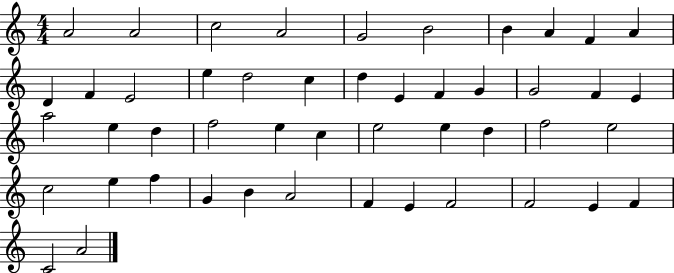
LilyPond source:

{
  \clef treble
  \numericTimeSignature
  \time 4/4
  \key c \major
  a'2 a'2 | c''2 a'2 | g'2 b'2 | b'4 a'4 f'4 a'4 | \break d'4 f'4 e'2 | e''4 d''2 c''4 | d''4 e'4 f'4 g'4 | g'2 f'4 e'4 | \break a''2 e''4 d''4 | f''2 e''4 c''4 | e''2 e''4 d''4 | f''2 e''2 | \break c''2 e''4 f''4 | g'4 b'4 a'2 | f'4 e'4 f'2 | f'2 e'4 f'4 | \break c'2 a'2 | \bar "|."
}